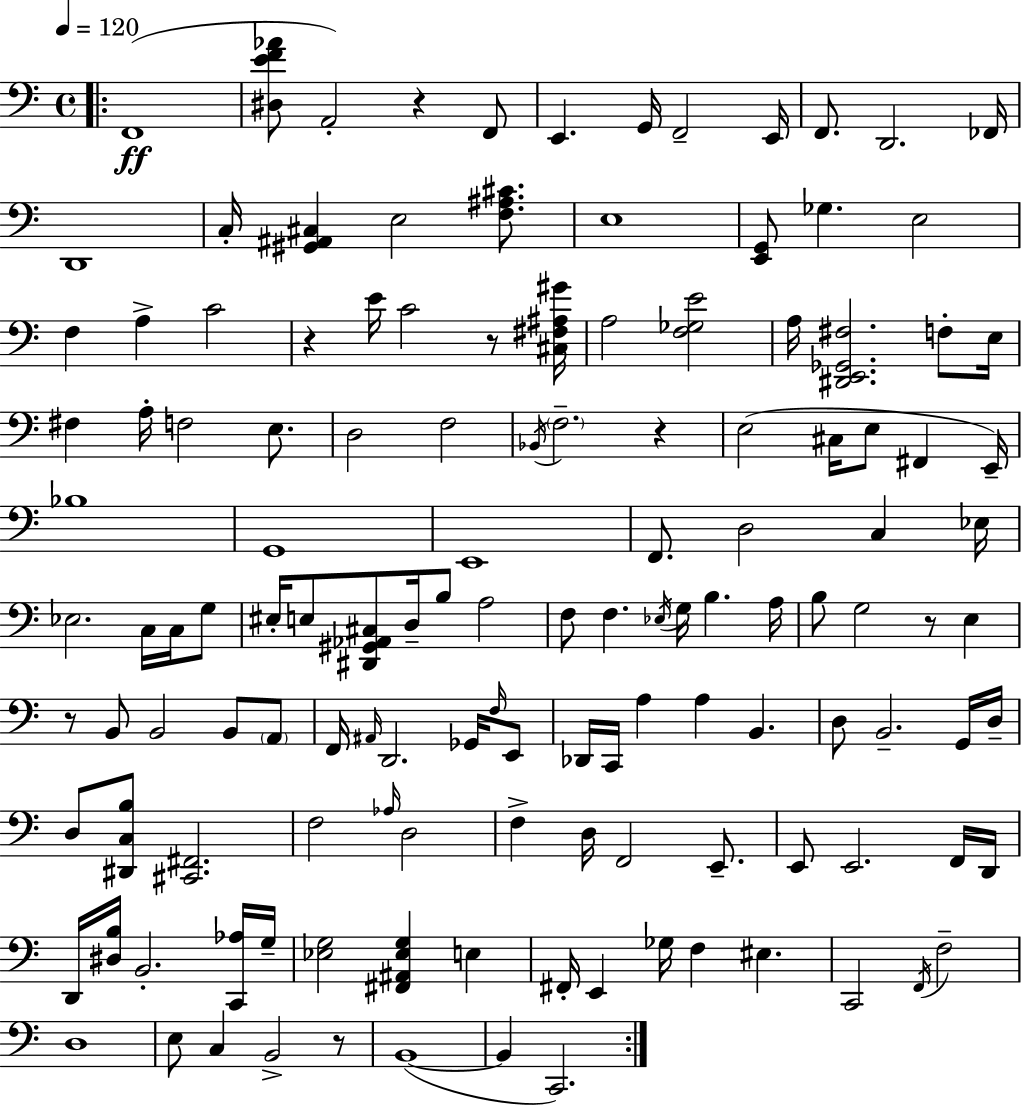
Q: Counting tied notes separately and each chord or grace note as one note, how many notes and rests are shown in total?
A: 134